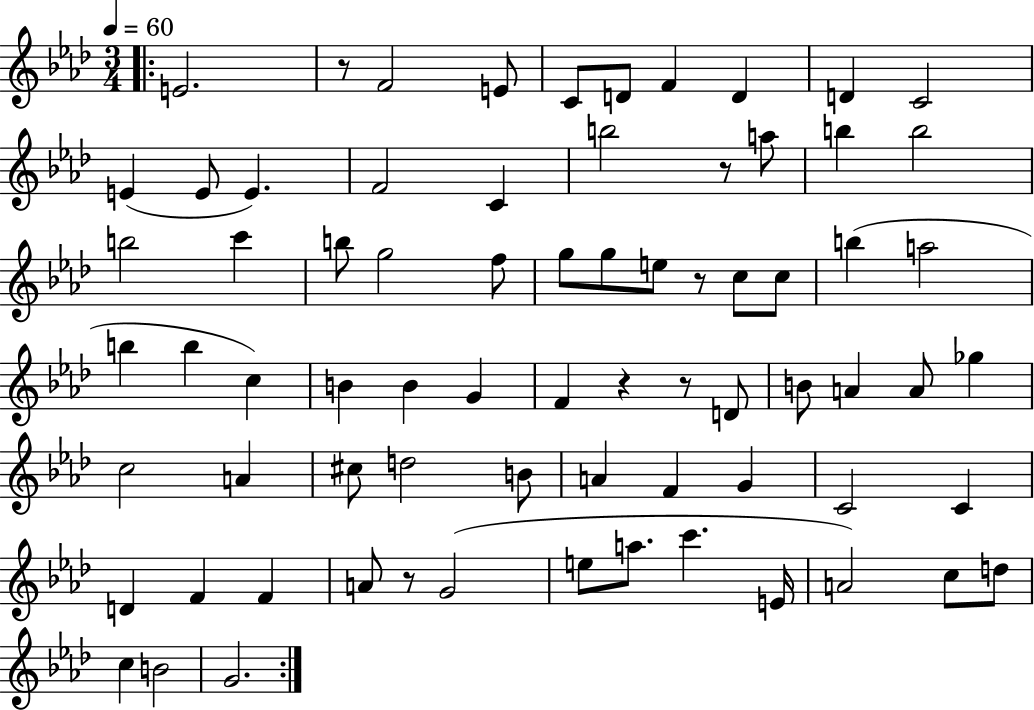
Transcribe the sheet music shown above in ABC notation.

X:1
T:
M:3/4
L:1/8
Q:1/4=60
K:Ab
|: =E6 | z F4 =E | C =D F2 =D2 | =D2 C4 |
(=E2 =E =E3) | F4 C2 | =b4 z =a | =b2 =b4 |
=b4 c'2 | =b g4 f | g g =e z c c | (=b2 =a4 |
=b2 =b2 c2) | =B2 =B2 G2 | F2 z2 z =D | =B =A2 =A _g2 |
c4 =A2 | ^c =d4 =B | =A2 F2 G2 | C4 C2 |
=D2 F2 F2 | =A z (G4 | =e =a3/2 c'3 =E/2 | =A4) c =d |
c2 =B4 | G6 :|